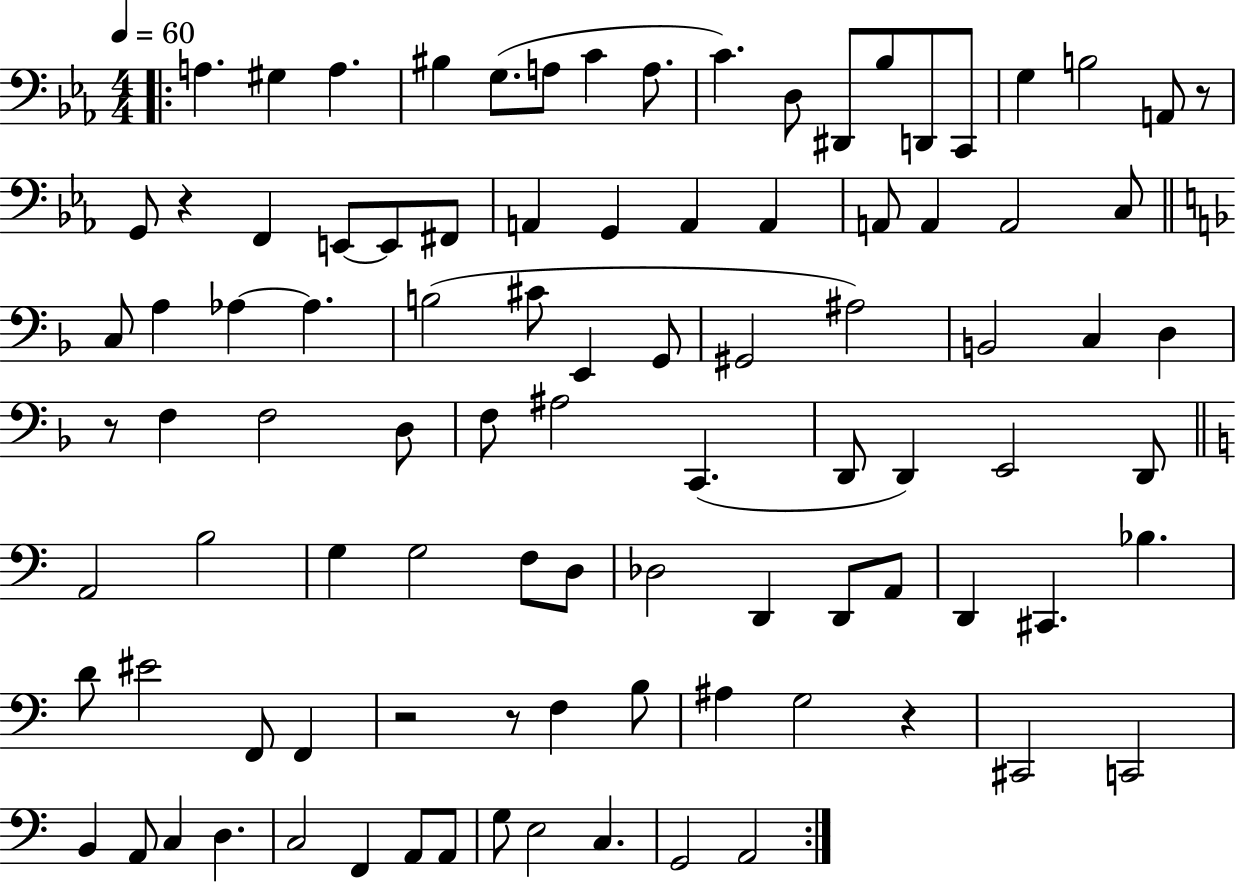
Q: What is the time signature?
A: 4/4